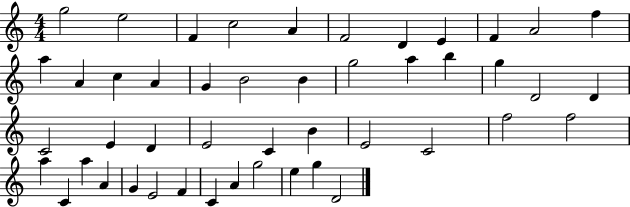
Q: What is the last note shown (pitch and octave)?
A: D4